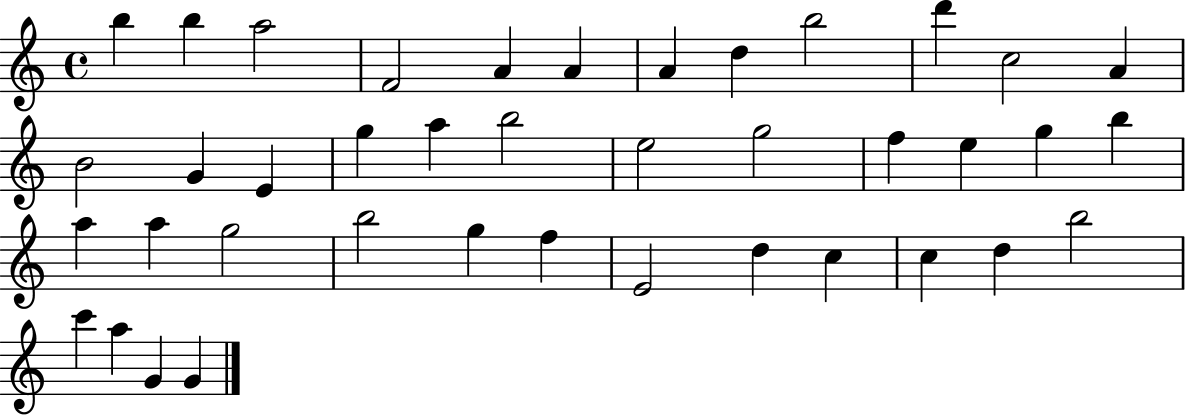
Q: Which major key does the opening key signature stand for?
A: C major